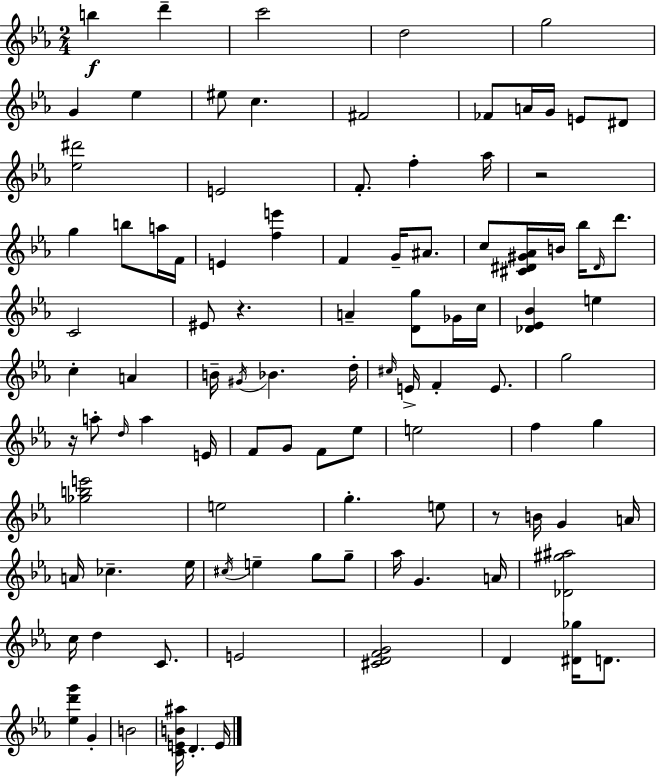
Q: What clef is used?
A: treble